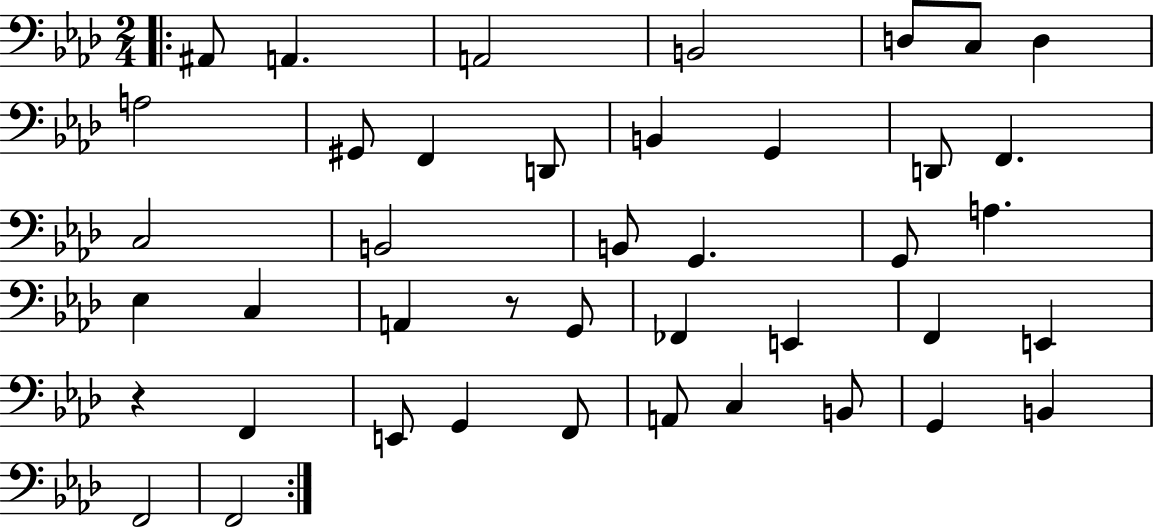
{
  \clef bass
  \numericTimeSignature
  \time 2/4
  \key aes \major
  \repeat volta 2 { \bar ".|:" ais,8 a,4. | a,2 | b,2 | d8 c8 d4 | \break a2 | gis,8 f,4 d,8 | b,4 g,4 | d,8 f,4. | \break c2 | b,2 | b,8 g,4. | g,8 a4. | \break ees4 c4 | a,4 r8 g,8 | fes,4 e,4 | f,4 e,4 | \break r4 f,4 | e,8 g,4 f,8 | a,8 c4 b,8 | g,4 b,4 | \break f,2 | f,2 | }
}